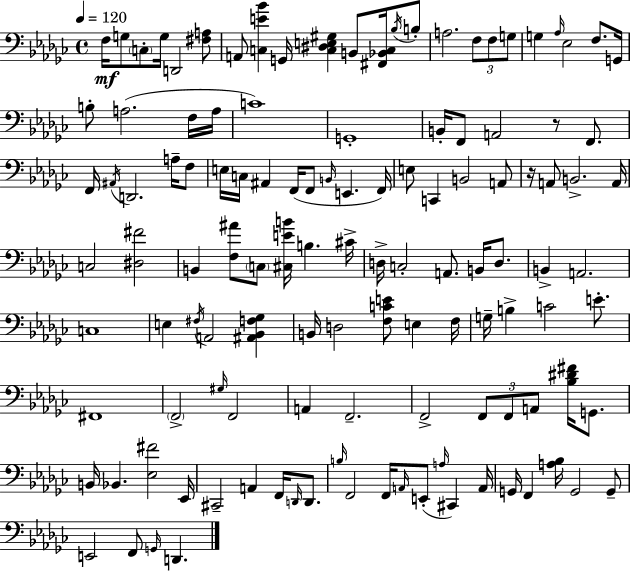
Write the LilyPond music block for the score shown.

{
  \clef bass
  \time 4/4
  \defaultTimeSignature
  \key ees \minor
  \tempo 4 = 120
  f16\mf g8 \parenthesize c8-. g16 d,2 <fis a>8 | a,8 <c e' bes'>4 g,16 <c dis e gis>4 b,8 <fis, bes, c>16 \acciaccatura { bes16 } b8-. | a2. \tuplet 3/2 { f8 f8 g8 } | g4 \grace { aes16 } ees2 f8. g,16 | \break b8-. a2.( f16 a16 | c'1) | g,1-. | b,16-. f,8 a,2 r8 f,8. | \break f,16 \acciaccatura { ais,16 } d,2. a16-- f8 | e16 c16 ais,4 f,16( f,8 \grace { b,16 } e,4. f,16) | e8 c,4 b,2 a,8 | r16 a,8 b,2.-> a,16 | \break c2 <dis fis'>2 | b,4 <f ais'>8 \parenthesize c8 <cis e' b'>16 b4. cis'16-> | d16-> c2-. a,8. b,16 d8. | b,4-> a,2. | \break c1 | e4 \acciaccatura { fis16 } a,2 <ais, bes, f ges>4 | b,16 d2 <f c' e'>8 e4 f16 | g16-- b4-> c'2 e'8.-. | \break fis,1 | \parenthesize f,2-> \grace { gis16 } f,2 | a,4 f,2.-- | f,2-> \tuplet 3/2 { f,8 f,8 a,8 } <bes dis' fis'>16 g,8. | \break b,16 bes,4. <ees fis'>2 ees,16 | cis,2-- a,4 f,16 \grace { d,16 } d,8. | \grace { b16 } f,2 f,16 \grace { a,16 }( e,8-. \grace { a16 } cis,4) a,16 | g,16 f,4 <a bes>16 g,2 g,8-- | \break e,2 f,8 \grace { g,16 } d,4. | \bar "|."
}